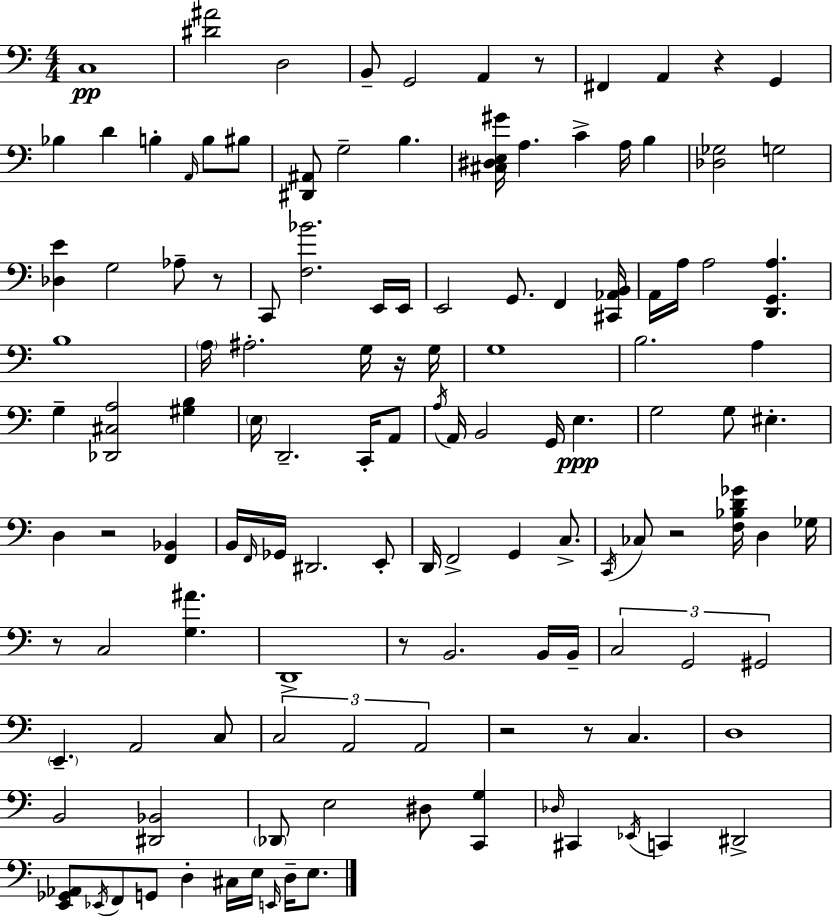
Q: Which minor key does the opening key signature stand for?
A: A minor